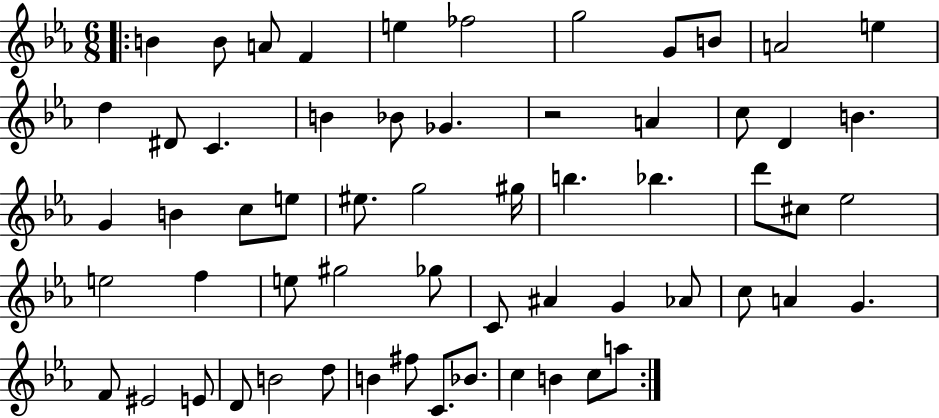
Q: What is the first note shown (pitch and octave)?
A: B4